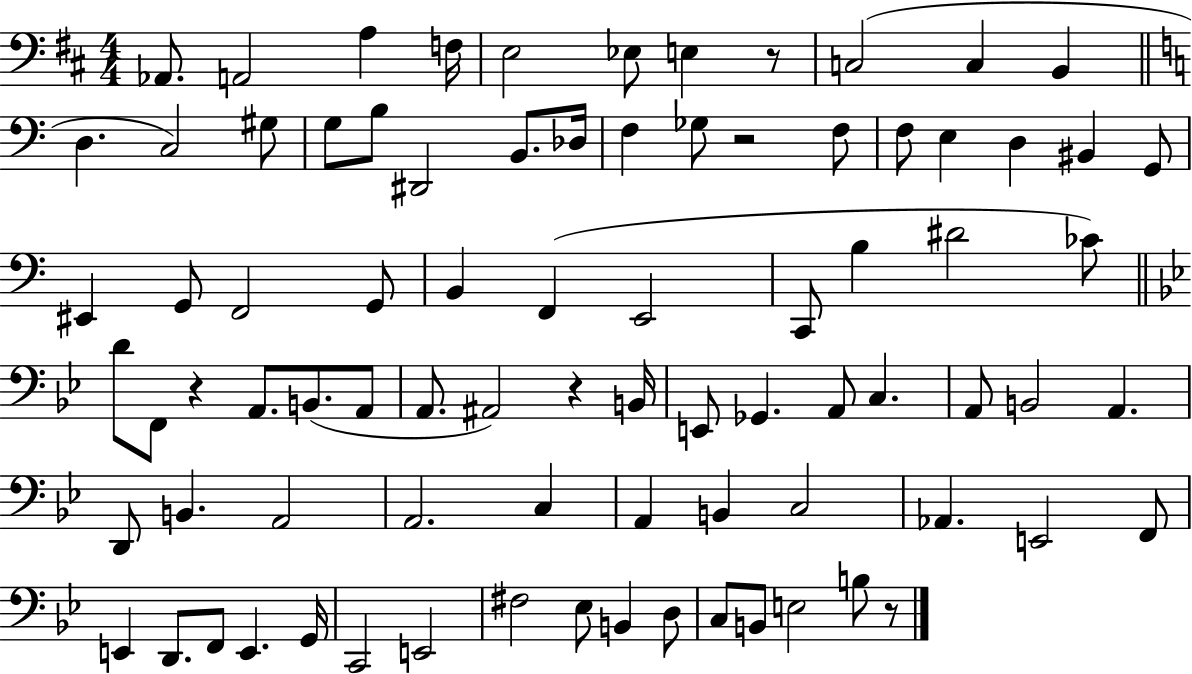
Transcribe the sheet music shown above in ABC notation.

X:1
T:
M:4/4
L:1/8
K:D clef=bass
_A,,3/2 =A,,4 =A,2 =F,/2 | E,4 _E, =E,2 z | (=C,4 =C,2 B,,2 ||
K:C clef=bass
D,3 C,4) ^G, | G, B, ^D,,4 B,,3/2 _D,/2 | F,2 _G, z4 F, | F, E,2 D,2 ^B,,2 G,, |
^E,,2 G,, F,,4 G,, | B,,2 (F,,2 E,,4 | C,, B,2 ^D4 _C) ||
K:Bb clef=bass
D F,, z2 A,,3/2 (=B,,3/2 A,, | A,,3/2 ^A,,4) z2 =B,,/2 | =E,, _G,,3 A,, C,3 | A,, =B,,4 A,,3 |
D,, =B,,3 A,,4 | A,,6 C,2 | A,,2 =B,,2 C,4 | _A,,3 =E,,4 F,, |
=E,,2 D,,3/2 F,, =E,,3 G,,/2 | C,,4 =E,,4 | ^F,4 E, =B,,2 D, | C, =B,, =E,4 =B, z |]